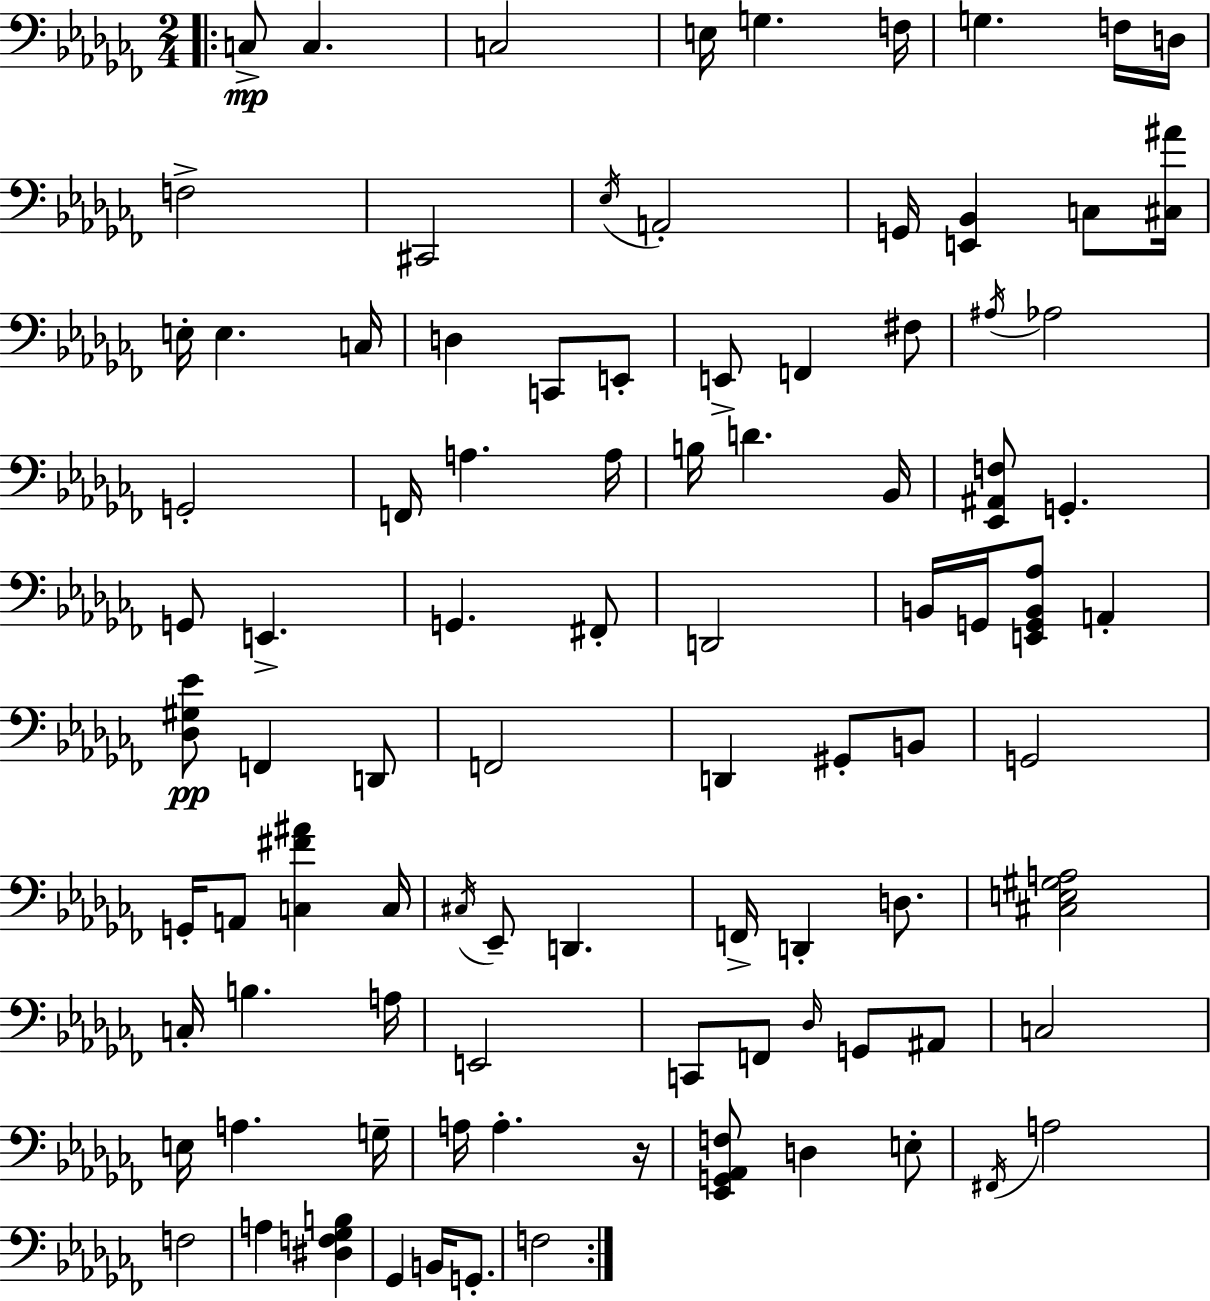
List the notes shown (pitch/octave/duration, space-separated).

C3/e C3/q. C3/h E3/s G3/q. F3/s G3/q. F3/s D3/s F3/h C#2/h {Eb3/s} A2/h G2/s [E2,Bb2]/q C3/e [C#3,A#4]/s E3/s E3/q. C3/s D3/q C2/e E2/e E2/e F2/q F#3/e {A#3/s} Ab3/h G2/h F2/s A3/q. A3/s B3/s D4/q. Bb2/s [Eb2,A#2,F3]/e G2/q. G2/e E2/q. G2/q. F#2/e D2/h B2/s G2/s [E2,G2,B2,Ab3]/e A2/q [Db3,G#3,Eb4]/e F2/q D2/e F2/h D2/q G#2/e B2/e G2/h G2/s A2/e [C3,F#4,A#4]/q C3/s {C#3/s} Eb2/e D2/q. F2/s D2/q D3/e. [C#3,E3,G#3,A3]/h C3/s B3/q. A3/s E2/h C2/e F2/e {Db3/s} G2/e A#2/e C3/h E3/s A3/q. G3/s A3/s A3/q. R/s [Eb2,G2,Ab2,F3]/e D3/q E3/e {F#2/s} A3/h F3/h A3/q [D#3,F3,Gb3,B3]/q Gb2/q B2/s G2/e. F3/h